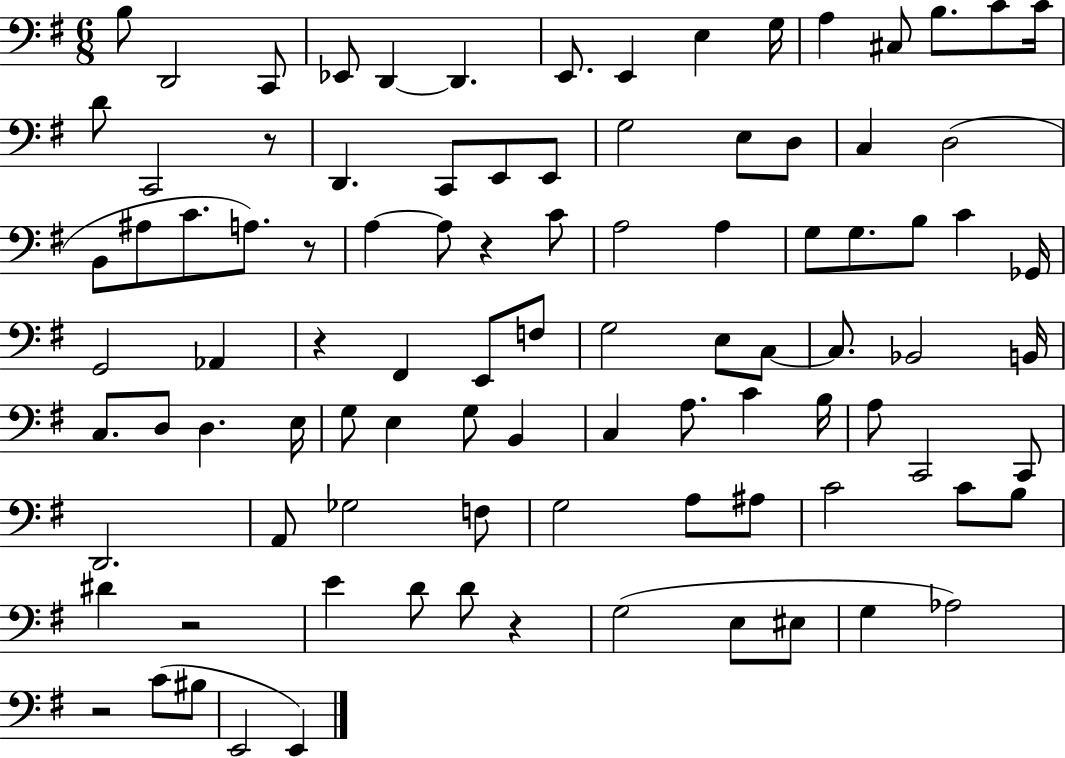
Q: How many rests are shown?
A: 7